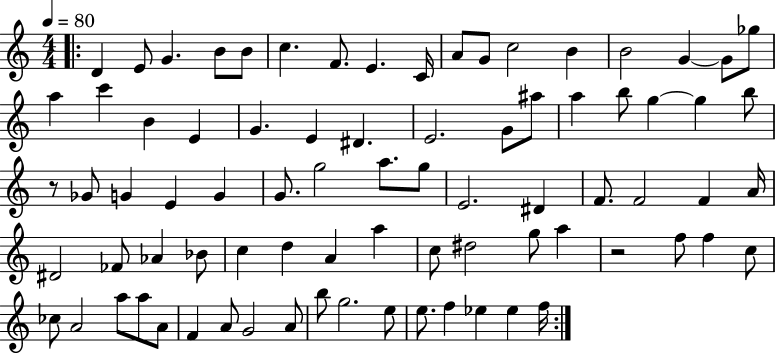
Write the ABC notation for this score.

X:1
T:
M:4/4
L:1/8
Q:1/4=80
K:C
|: D2 E G3 B B | c3 F3/2 E3 C/2 | A G c4 B2 | B4 G2- G _g |
a2 c'2 B2 E2 | G3 E2 ^D3 | E6 G ^a | a2 b g2- g2 b |
z _G =G2 E2 =G2 | G3/2 g4 a3/2 g | E6 ^D2 | F3/2 F4 F2 A/2 |
^D4 _F _A2 _B | c2 d2 A2 a2 | c ^d4 g a2 | z4 f f2 c |
_c A4 a a A | F2 A G4 A | b g6 e | e3/2 f2 _e2 _e2 f/2 :|